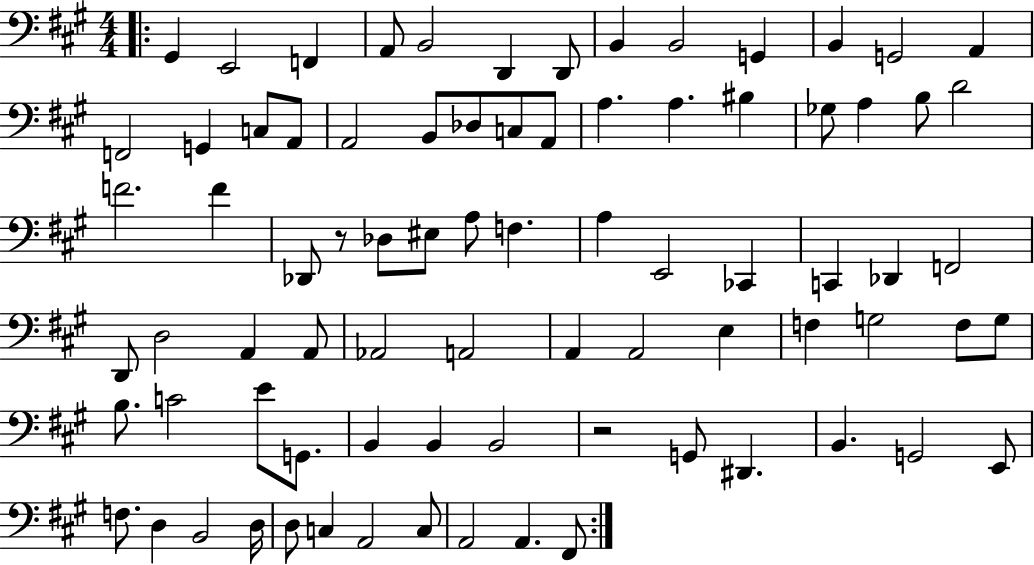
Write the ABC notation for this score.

X:1
T:
M:4/4
L:1/8
K:A clef=bass
|: G,,2 E,,4 =F,,2 | A,, B,,4 D,,2 D,, | B,,2 B,,4 =G,,2 | B,,2 =G,,4 A,,2 |
=F,,4 =G,,2 =C, A,, | A,,4 B,, _D, =C, A,, | A,3 A,3 ^B,2 | _G, A,2 B, D4 |
=F6 =F2 | _D,, z _D, ^E, A, =F,3 | A,2 E,,4 _C,,2 | =C,,2 _D,,2 =F,,4 |
D,, D,4 A,,2 A,, | _A,,4 =A,,4 | A,,2 A,,4 E,2 | =F,2 =G,4 =F, =G, |
B,3/2 =C4 E =G,,3/2 | B,,2 B,,2 B,,4 | z4 =G,, ^D,,3 | B,,3 =G,,4 E,, |
=F,3/2 D,2 B,,4 D,/2 | D, =C,2 A,,4 =C, | A,,4 A,,3 F,, :|